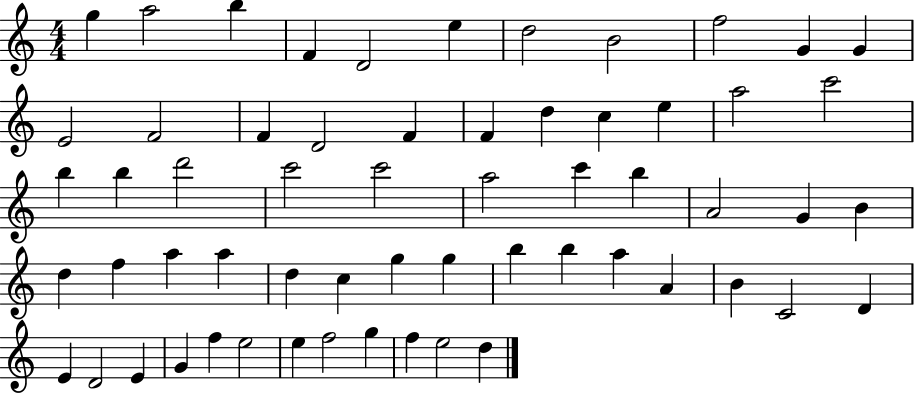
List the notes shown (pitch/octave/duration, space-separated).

G5/q A5/h B5/q F4/q D4/h E5/q D5/h B4/h F5/h G4/q G4/q E4/h F4/h F4/q D4/h F4/q F4/q D5/q C5/q E5/q A5/h C6/h B5/q B5/q D6/h C6/h C6/h A5/h C6/q B5/q A4/h G4/q B4/q D5/q F5/q A5/q A5/q D5/q C5/q G5/q G5/q B5/q B5/q A5/q A4/q B4/q C4/h D4/q E4/q D4/h E4/q G4/q F5/q E5/h E5/q F5/h G5/q F5/q E5/h D5/q